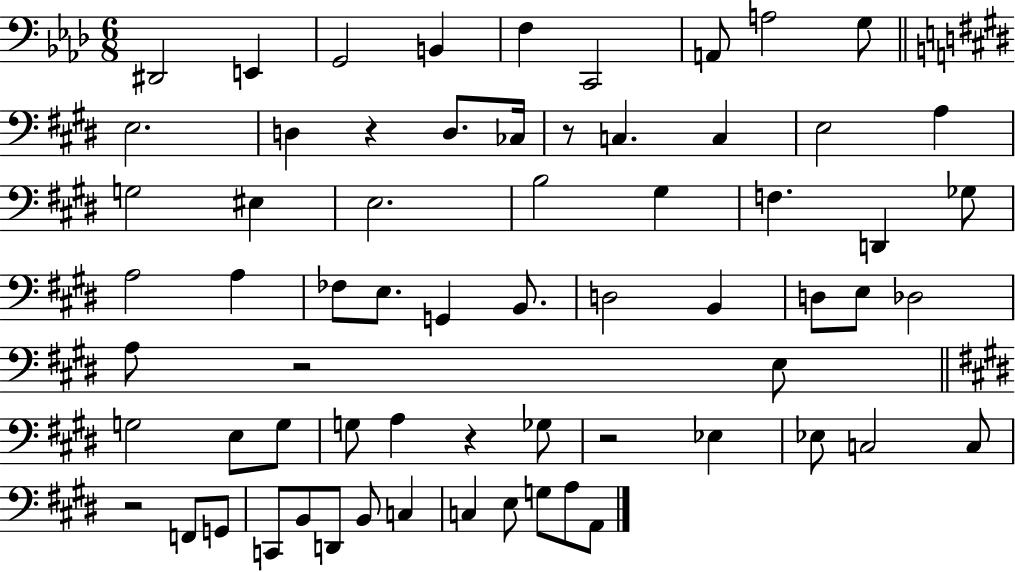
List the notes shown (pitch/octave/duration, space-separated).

D#2/h E2/q G2/h B2/q F3/q C2/h A2/e A3/h G3/e E3/h. D3/q R/q D3/e. Cb3/s R/e C3/q. C3/q E3/h A3/q G3/h E#3/q E3/h. B3/h G#3/q F3/q. D2/q Gb3/e A3/h A3/q Fb3/e E3/e. G2/q B2/e. D3/h B2/q D3/e E3/e Db3/h A3/e R/h E3/e G3/h E3/e G3/e G3/e A3/q R/q Gb3/e R/h Eb3/q Eb3/e C3/h C3/e R/h F2/e G2/e C2/e B2/e D2/e B2/e C3/q C3/q E3/e G3/e A3/e A2/e